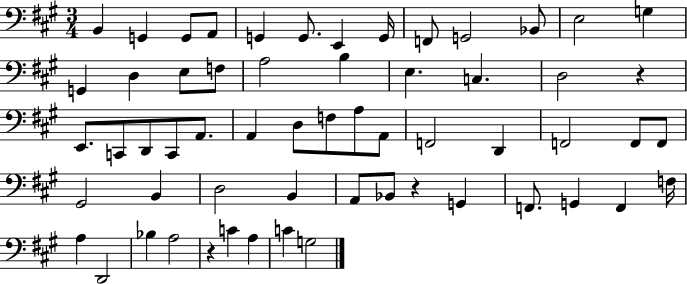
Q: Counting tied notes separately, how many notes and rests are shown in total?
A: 59